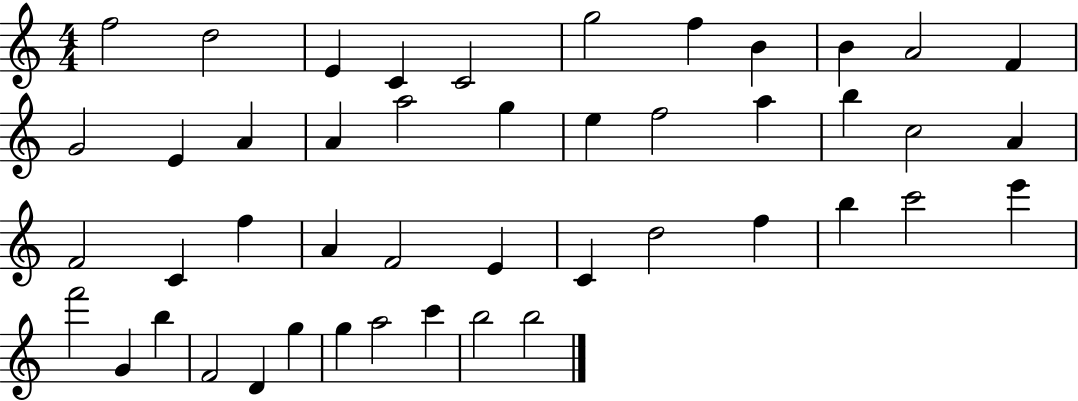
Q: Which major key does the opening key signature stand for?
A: C major